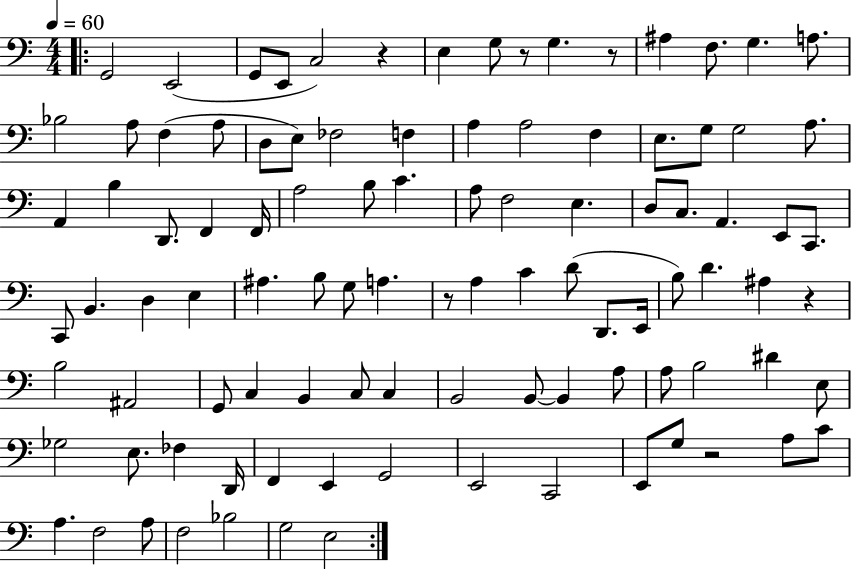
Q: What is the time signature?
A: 4/4